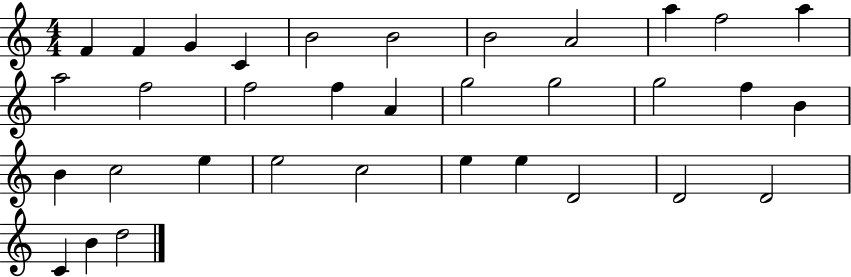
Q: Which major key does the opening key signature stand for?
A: C major